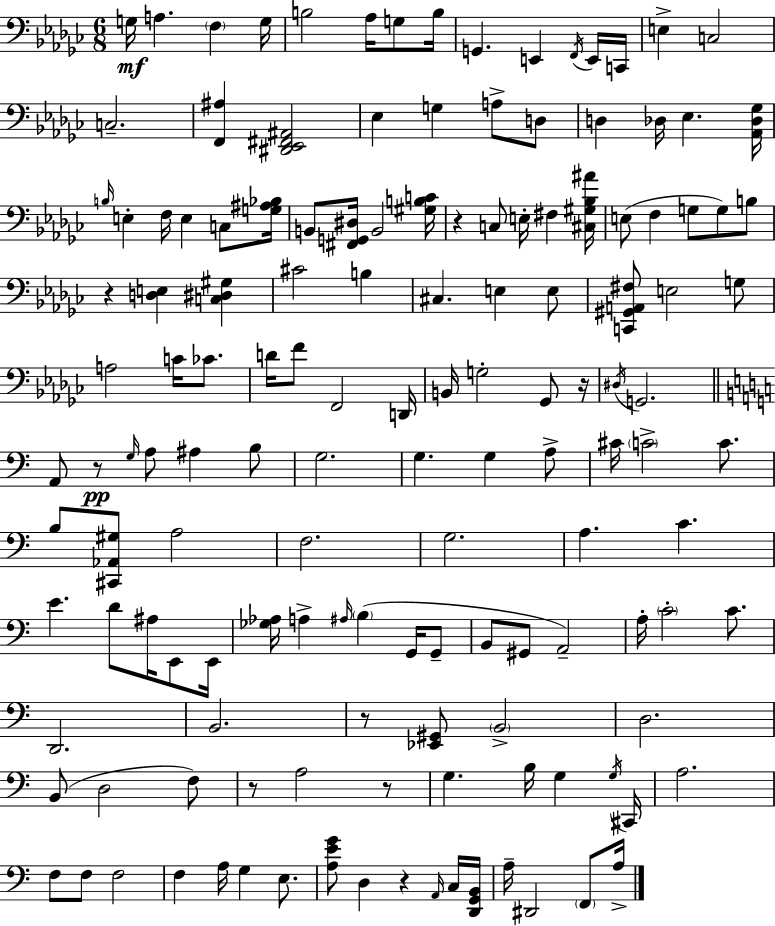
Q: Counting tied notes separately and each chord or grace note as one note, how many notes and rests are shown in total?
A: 142